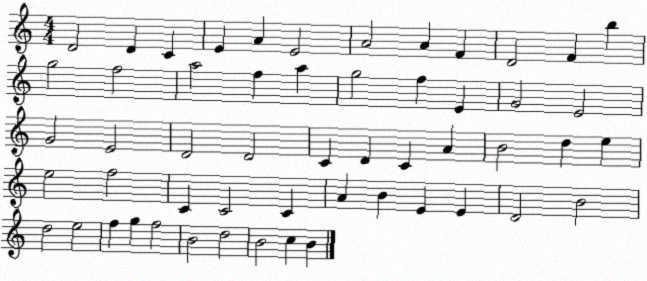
X:1
T:
M:4/4
L:1/8
K:C
D4 D2 C2 | E2 A2 E4 | A4 A2 F2 | D4 F2 b2 |
g4 f4 | a4 f2 a2 | g4 f2 E2 | G4 E4 |
G4 E4 | D4 D4 | C2 D2 C2 A2 | B4 d2 e2 |
e4 f4 | C2 C4 C2 | A2 B2 E2 E2 | D4 B4 |
d4 e4 | f2 g2 f4 | B4 d4 | B4 c2 B2 |]